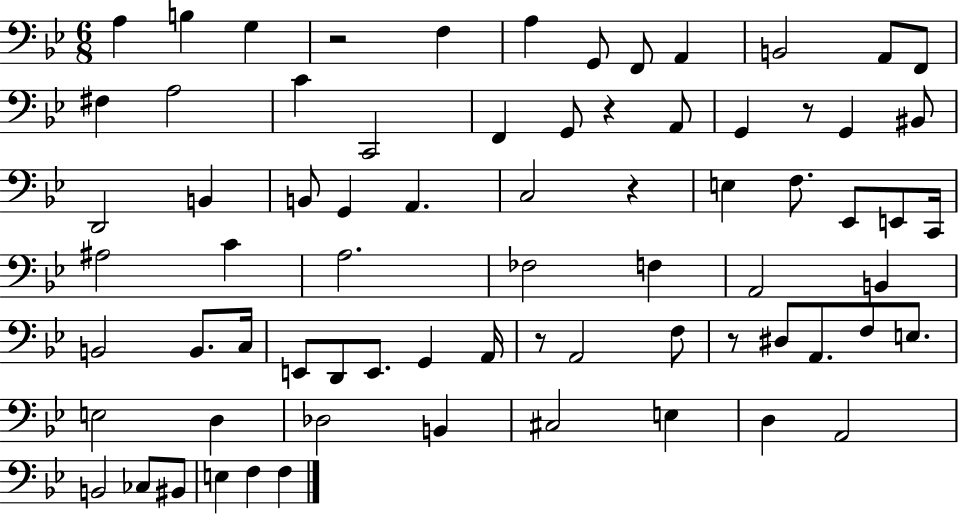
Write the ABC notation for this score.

X:1
T:
M:6/8
L:1/8
K:Bb clef=bass
A,2 =B,2 G,2 | z4 F,2 | A,2 G,, F,, A,,2 | =B,,4 A,, F,, |
^F,2 A,4 | C2 C,,4 | F,,2 G,, z2 A,, | G,,2 z G,,2 ^B,, |
D,,4 =B,,2 | =B,, G,,2 A,,3 | C,4 z2 | =E,2 F,3/2 _E,, =E,, C,,/2 |
^A,4 C2 | A,6 | _F,4 =F,2 | A,,4 =B,,2 |
=B,,4 =B,,3/2 C,/2 | =E,, D,, =E,,3/2 G,,2 A,,/2 | z A,,4 F, | z ^D, A,,3/2 F, =E,3/2 |
=E,4 D,2 | _D,4 =B,,2 | ^C,4 =E,2 | D,2 A,,4 |
=B,,4 _C, ^B,, | =E,2 F,2 F,2 |]